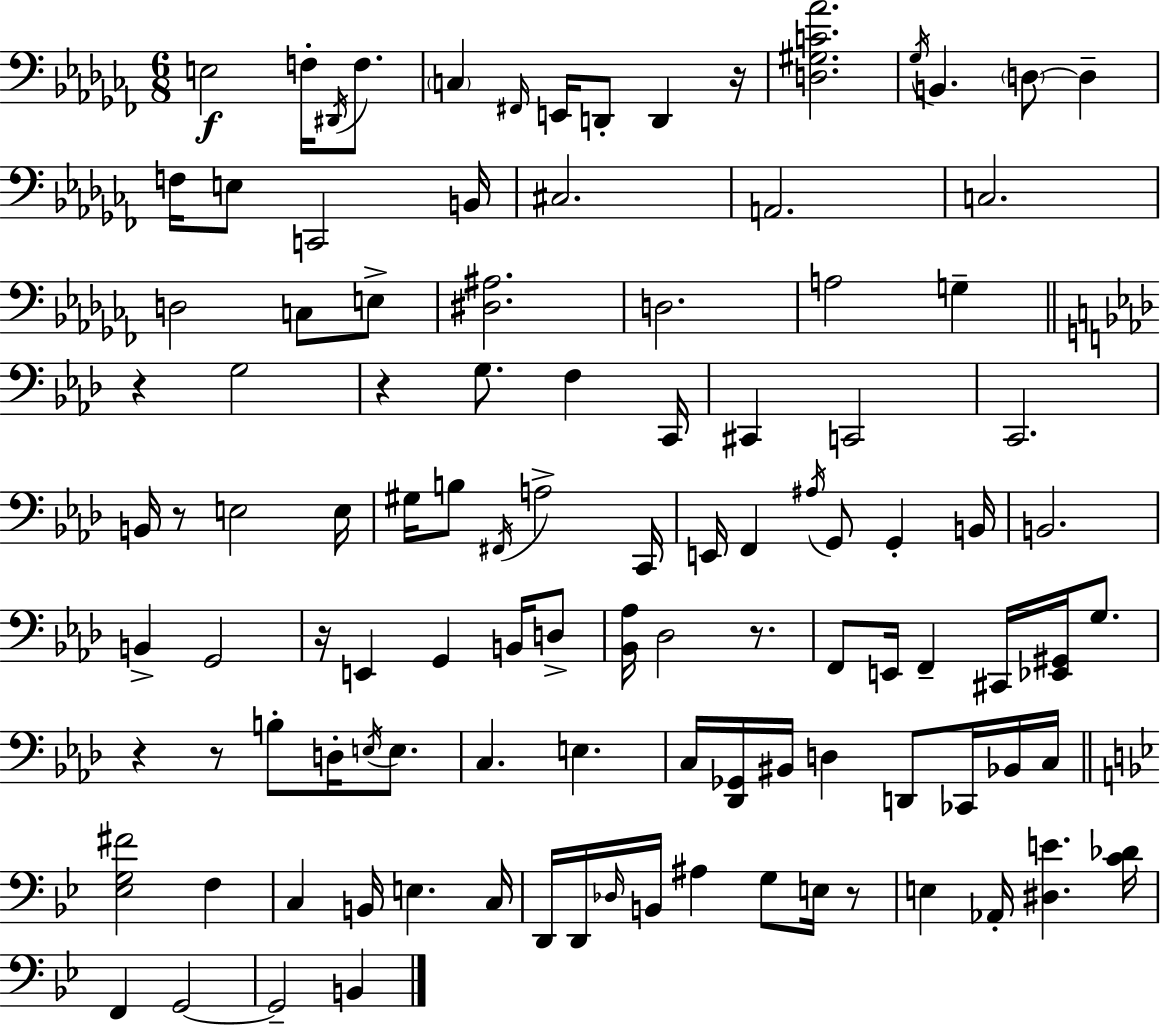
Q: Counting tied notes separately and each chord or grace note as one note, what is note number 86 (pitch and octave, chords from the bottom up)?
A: D2